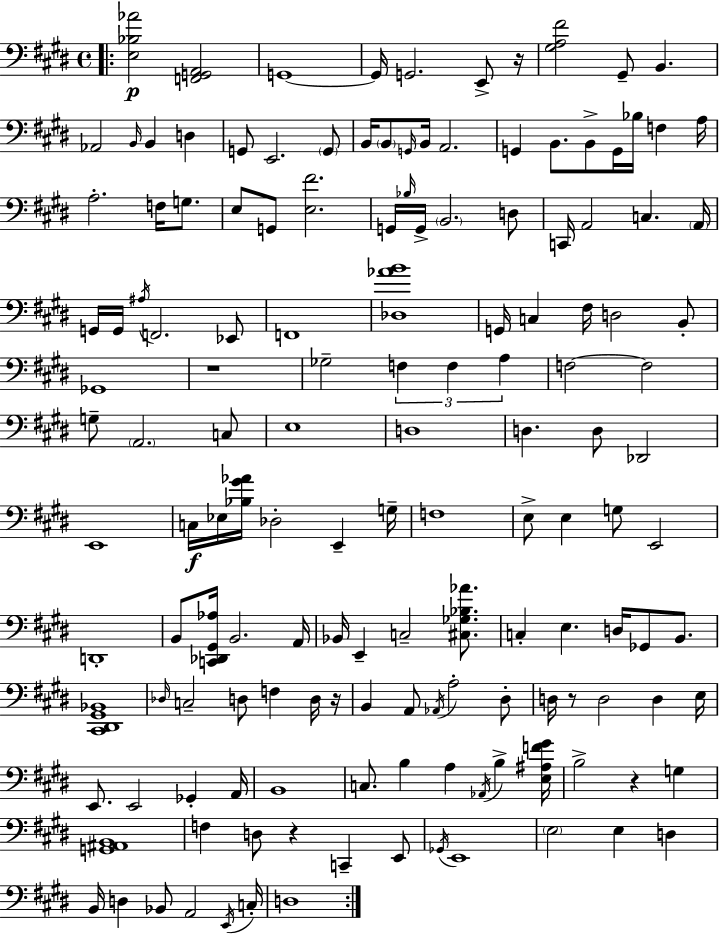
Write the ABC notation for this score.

X:1
T:
M:C
L:1/8
K:E clef=bass
|: !p![E,_B,_A]4 [=F,,=G,,=A,,]4 | =G,,8- | =G,,/2 =G,,6 !accent!E,, z/2 | [G,A,F]4 !tenuto!G,, B,,3 |
_A,,4 {B,,/2} B,,2 =D,2 | =G,, E,,6 =G,, | B,,/2 B,, {=G,,/2} B,,/2 A,,6 | =G,,2 B,,3/2 !accent!B,, =G,,/2 _B,/2 =F,2 A,/2 |
.A,6 =F,/2 =G,3/2 | E, =G,, [E,F]6 | =G,,/2 {_B,/2} !accent!=G,,/2 =B,,6 =D, | =C,,/2 A,,4 =C,3 A,,/2 |
=G,,/2 =G,,/2 {/^A,/2} =F,,6 _E,, | =F,,8 | [_D,_AB]8 | =G,,/2 =C,2 F,/2 =D,4 .B,, |
_G,,8 | z8 | !tenuto!_G,4 (3=F,2 =F,2 A,2 | =F,4- =F,4 |
!tenuto!=G, A,,6 =C, | E,8 | =D,8 | =D,3 =D, _D,,4 |
E,,8 | !f!=C,/2 _E,/2 [_B,G_A]/2 ._D,4 !tenuto!=E,,2 !tenuto!=G,/2 | =F,8 | !accent!E, E,2 =G, E,,4 |
.=D,,8 | B,, [=C,,_D,,G,,_A,]/2 B,,6 =A,,/2 | _B,,/2 !tenuto!E,,2 !tenuto!=C,4 [^C,_G,_B,_A]3/2 | .=C,2 E,3 =D,/2 _G,, B,,3/2 |
[C,,D,,G,,_B,,]8 | {_D,/2} !tenuto!=C,4 =D, =F,2 =D,/2 z/2 | B,,2 A,, {/_A,,/2} .=A,4 .D, | =D,/2 z =D,4 =D,2 E,/2 |
E,,3/2 E,,4 ._G,,2 A,,/2 | B,,8 | =C,3/2 B,2 A,2 {/_A,,/2} !accent!B,2 [E,^A,=FG]/2 | !accent!B,4 z2 =G,2 |
[=G,,^A,,B,,]8 | =F,2 =D, z2 !tenuto!=C,,2 E,, | {/_G,,/2} E,,8 | E,4 E,2 =D,2 |
B,,/2 =D,2 _B,, A,,4 {/E,,/2} .=C,/2 | =D,8 :|